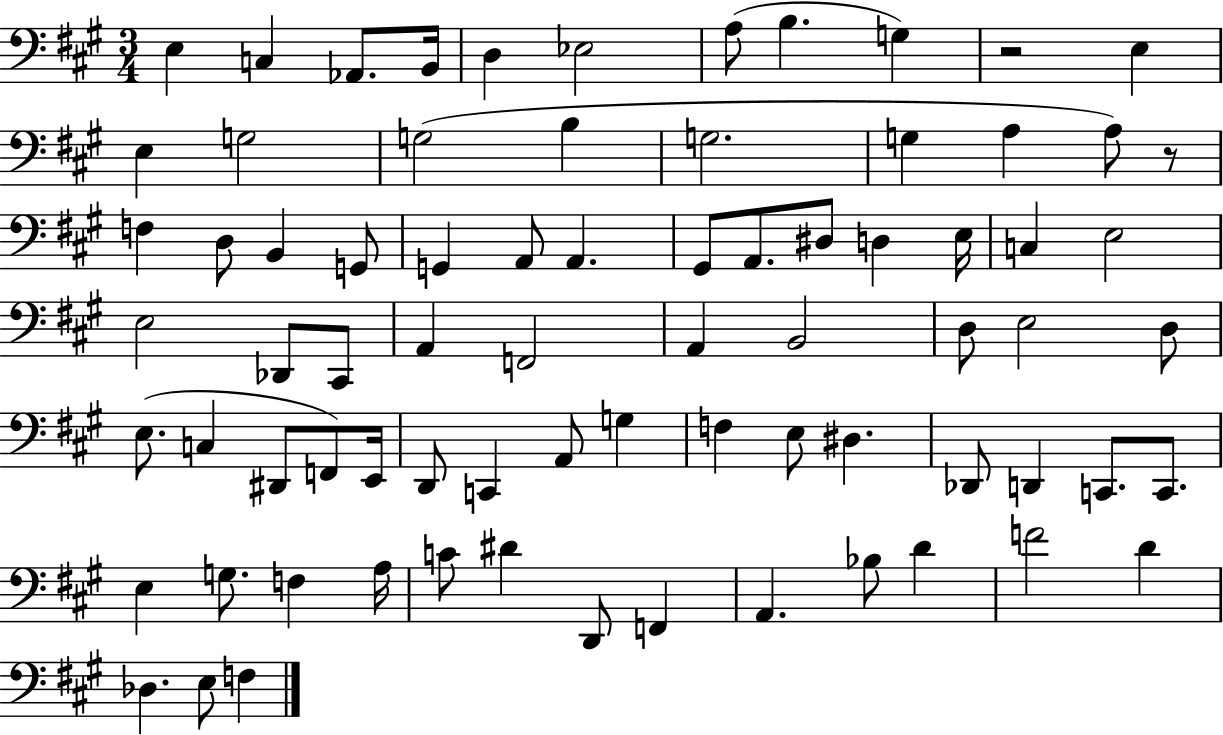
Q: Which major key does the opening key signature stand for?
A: A major